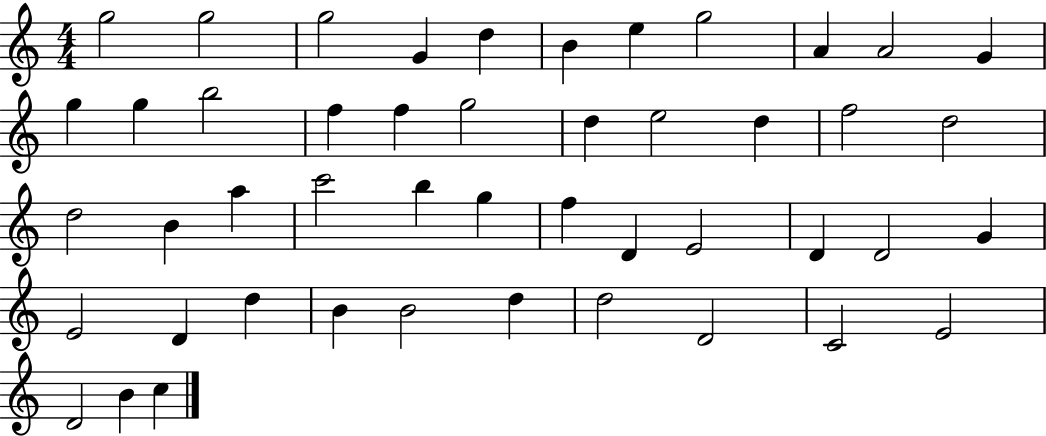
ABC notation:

X:1
T:
M:4/4
L:1/8
K:C
g4 g4 | g4 G2 d2 | B2 e2 g4 | A2 A4 G2 |
g2 g2 b4 | f2 f2 g4 | d2 e4 d2 | f4 d4 |
d4 B2 a2 | c'4 b2 g2 | f2 D2 E4 | D2 D4 G2 |
E4 D2 d2 | B2 B4 d2 | d4 D4 | C4 E4 |
D4 B2 c2 |]